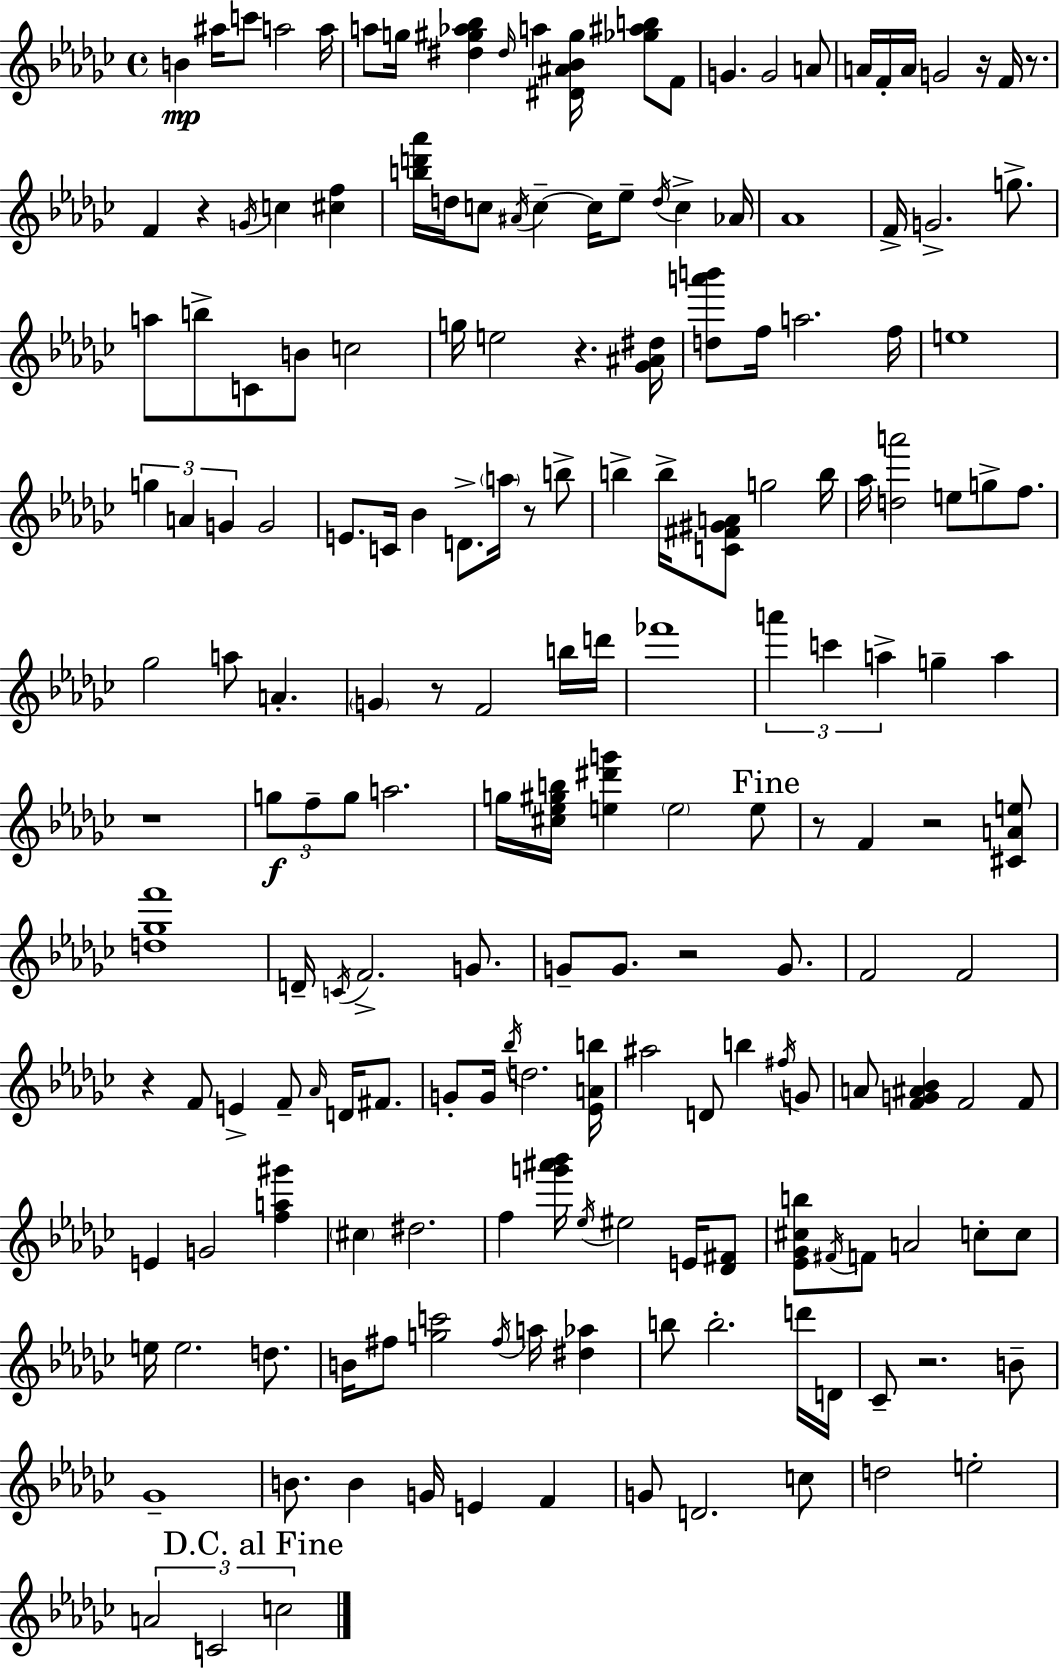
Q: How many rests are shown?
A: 12